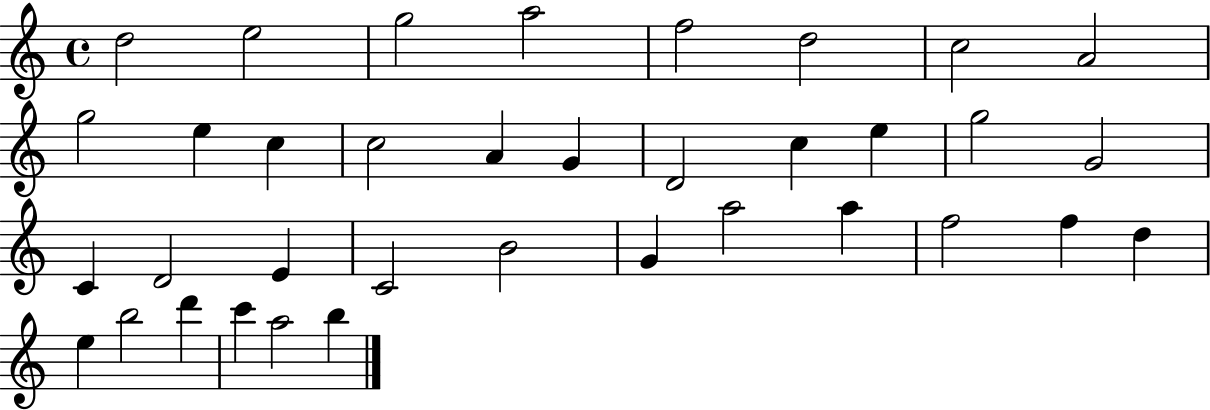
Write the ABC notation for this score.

X:1
T:
M:C
L:1/8
K:C
d4 e4 | g4 a4 | f4 d4 | c4 A4 |
g4 e2 c2 | c4 A2 G2 | D4 c2 e2 | g4 G4 |
C2 D4 E2 | C4 B4 | G2 a4 a2 | f4 f2 d2 |
e2 b4 d'2 | c'2 a4 b2 |]